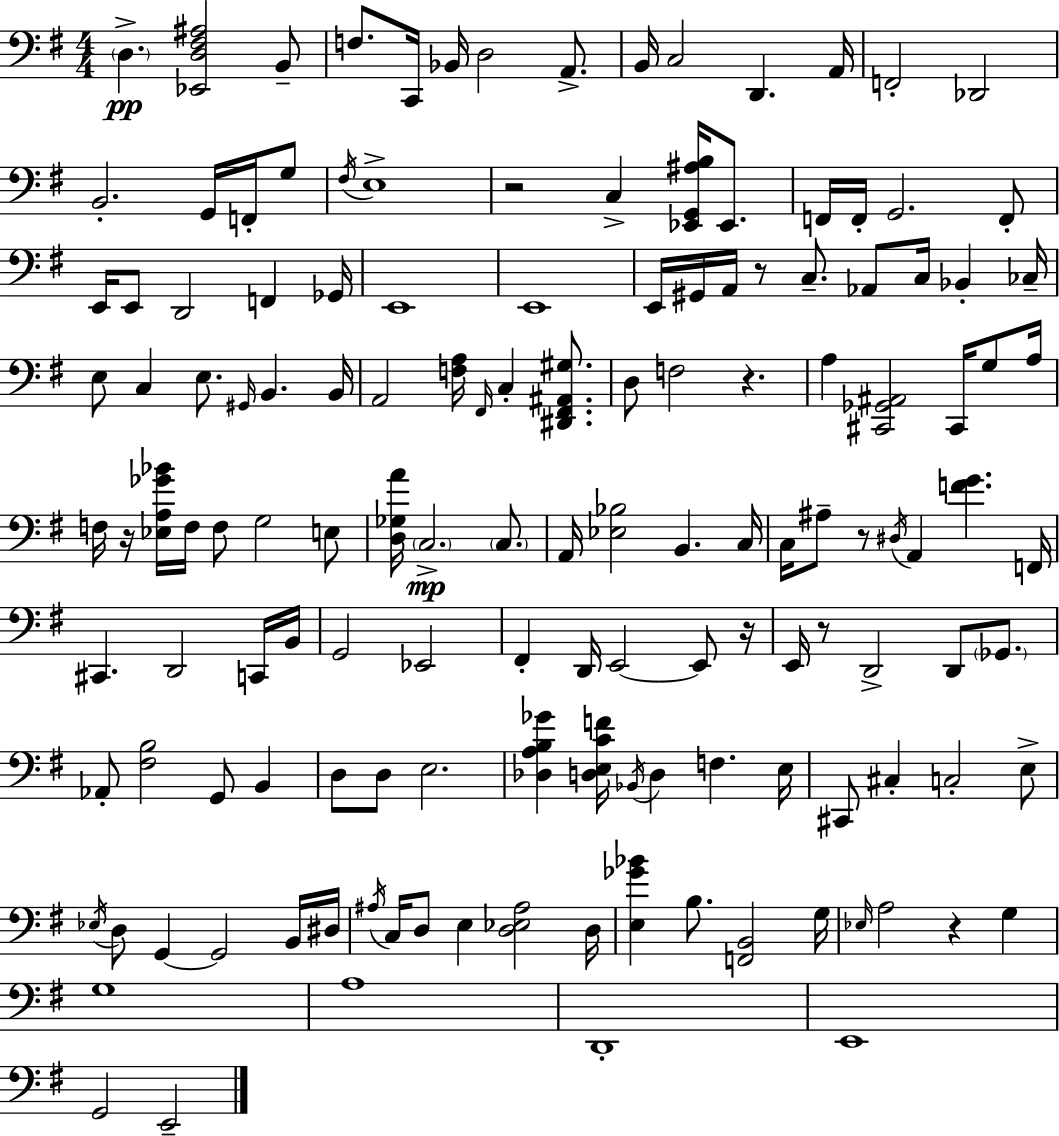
{
  \clef bass
  \numericTimeSignature
  \time 4/4
  \key e \minor
  \parenthesize d4.->\pp <ees, d fis ais>2 b,8-- | f8. c,16 bes,16 d2 a,8.-> | b,16 c2 d,4. a,16 | f,2-. des,2 | \break b,2.-. g,16 f,16-. g8 | \acciaccatura { fis16 } e1-> | r2 c4-> <ees, g, ais b>16 ees,8. | f,16 f,16-. g,2. f,8-. | \break e,16 e,8 d,2 f,4 ges,16 | e,1 | e,1 | e,16 gis,16 a,16 r8 c8.-- aes,8 c16 bes,4-. ces16-- | \break e8 c4 e8. \grace { gis,16 } b,4. b,16 | a,2 <f a>16 \grace { fis,16 } c4-. <dis, fis, ais, gis>8. | d8 f2 r4. | a4 <cis, ges, ais,>2 cis,16 g8 a16 | \break f16 r16 <ees a ges' bes'>16 f16 f8 g2 e8 | <d ges a'>16 \parenthesize c2.->\mp \parenthesize c8. | a,16 <ees bes>2 b,4. c16 | c16 ais8-- r8 \acciaccatura { dis16 } a,4 <f' g'>4. f,16 | \break cis,4. d,2 c,16 b,16 | g,2 ees,2 | fis,4-. d,16 e,2~ e,8 r16 | e,16 r8 d,2-> d,8 \parenthesize ges,8. | \break aes,8-. <fis b>2 g,8 b,4 | d8 d8 e2. | <des a b ges'>4 <d e c' f'>16 \acciaccatura { bes,16 } d4 f4. e16 | cis,8 cis4-. c2-. e8-> | \break \acciaccatura { ees16 } d8 g,4~ g,2 b,16 dis16 | \acciaccatura { ais16 } c16 d8 e4 <d ees ais>2 d16 | <e ges' bes'>4 b8. <f, b,>2 g16 | \grace { ees16 } a2 r4 g4 | \break g1 | a1 | d,1-. | e,1 | \break g,2 e,2-- | \bar "|."
}